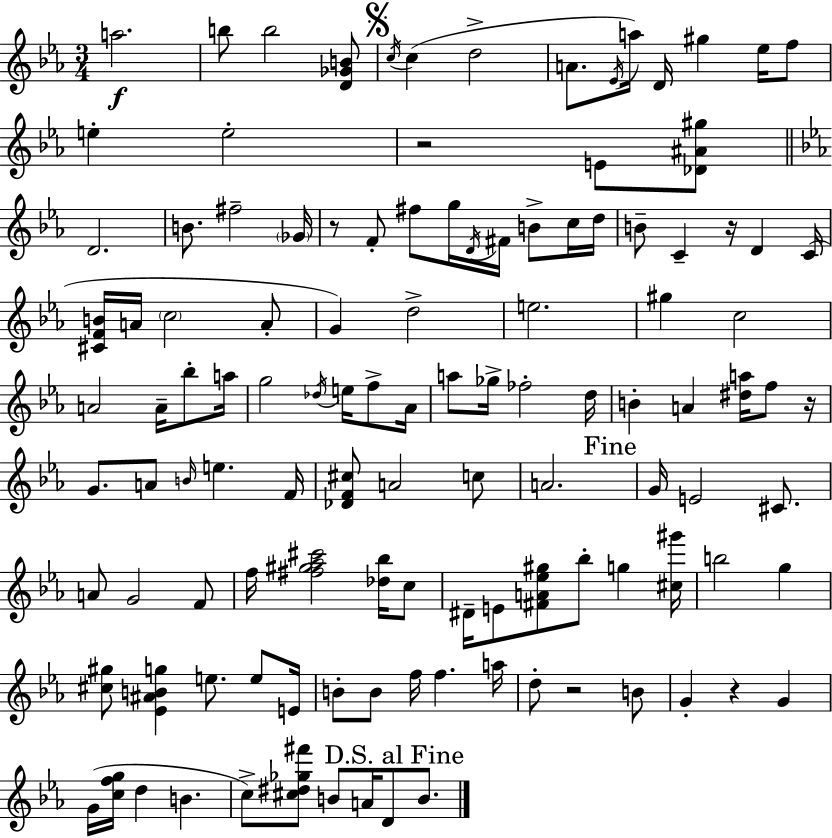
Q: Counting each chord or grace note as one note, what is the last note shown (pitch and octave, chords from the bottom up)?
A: B4